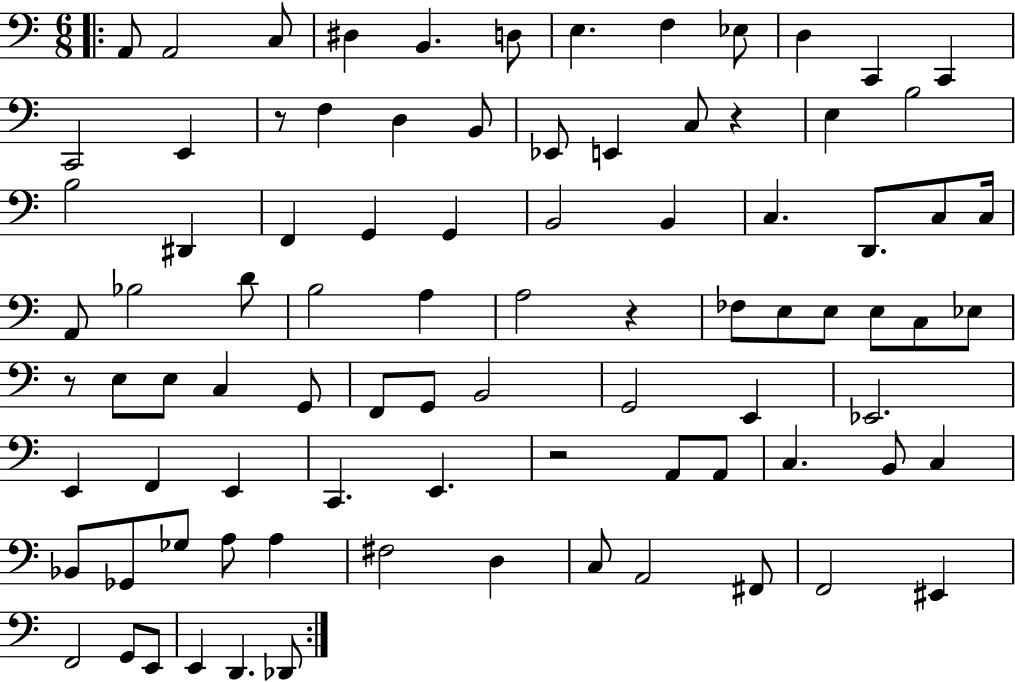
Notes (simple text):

A2/e A2/h C3/e D#3/q B2/q. D3/e E3/q. F3/q Eb3/e D3/q C2/q C2/q C2/h E2/q R/e F3/q D3/q B2/e Eb2/e E2/q C3/e R/q E3/q B3/h B3/h D#2/q F2/q G2/q G2/q B2/h B2/q C3/q. D2/e. C3/e C3/s A2/e Bb3/h D4/e B3/h A3/q A3/h R/q Fb3/e E3/e E3/e E3/e C3/e Eb3/e R/e E3/e E3/e C3/q G2/e F2/e G2/e B2/h G2/h E2/q Eb2/h. E2/q F2/q E2/q C2/q. E2/q. R/h A2/e A2/e C3/q. B2/e C3/q Bb2/e Gb2/e Gb3/e A3/e A3/q F#3/h D3/q C3/e A2/h F#2/e F2/h E#2/q F2/h G2/e E2/e E2/q D2/q. Db2/e